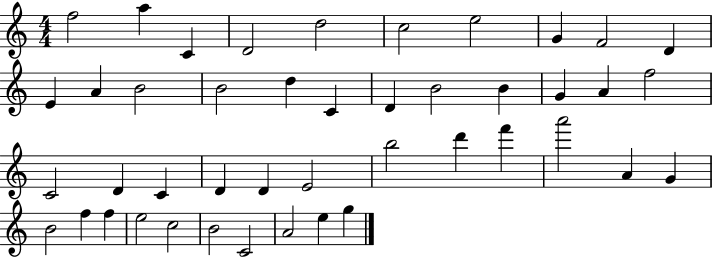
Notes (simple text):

F5/h A5/q C4/q D4/h D5/h C5/h E5/h G4/q F4/h D4/q E4/q A4/q B4/h B4/h D5/q C4/q D4/q B4/h B4/q G4/q A4/q F5/h C4/h D4/q C4/q D4/q D4/q E4/h B5/h D6/q F6/q A6/h A4/q G4/q B4/h F5/q F5/q E5/h C5/h B4/h C4/h A4/h E5/q G5/q